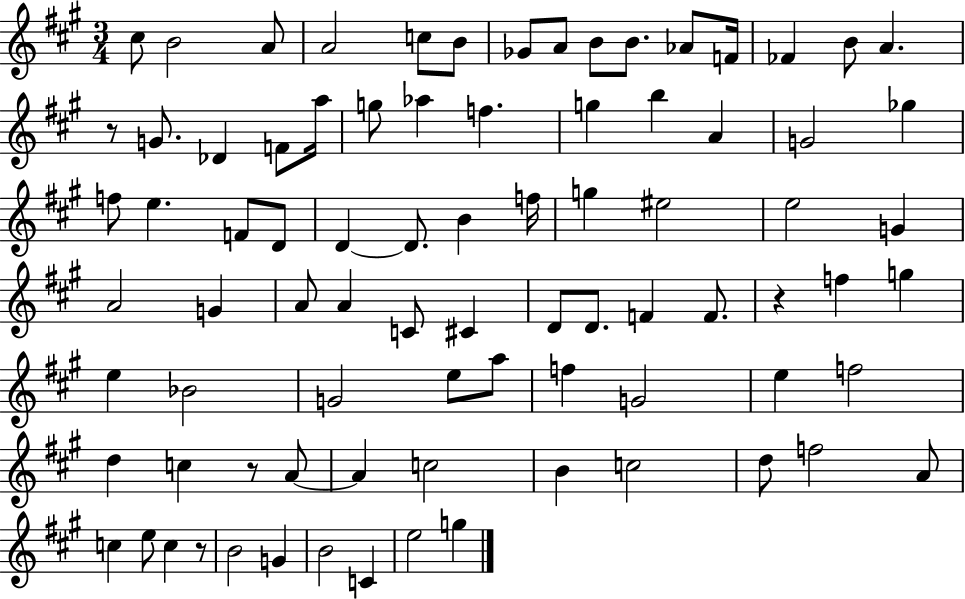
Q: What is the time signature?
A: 3/4